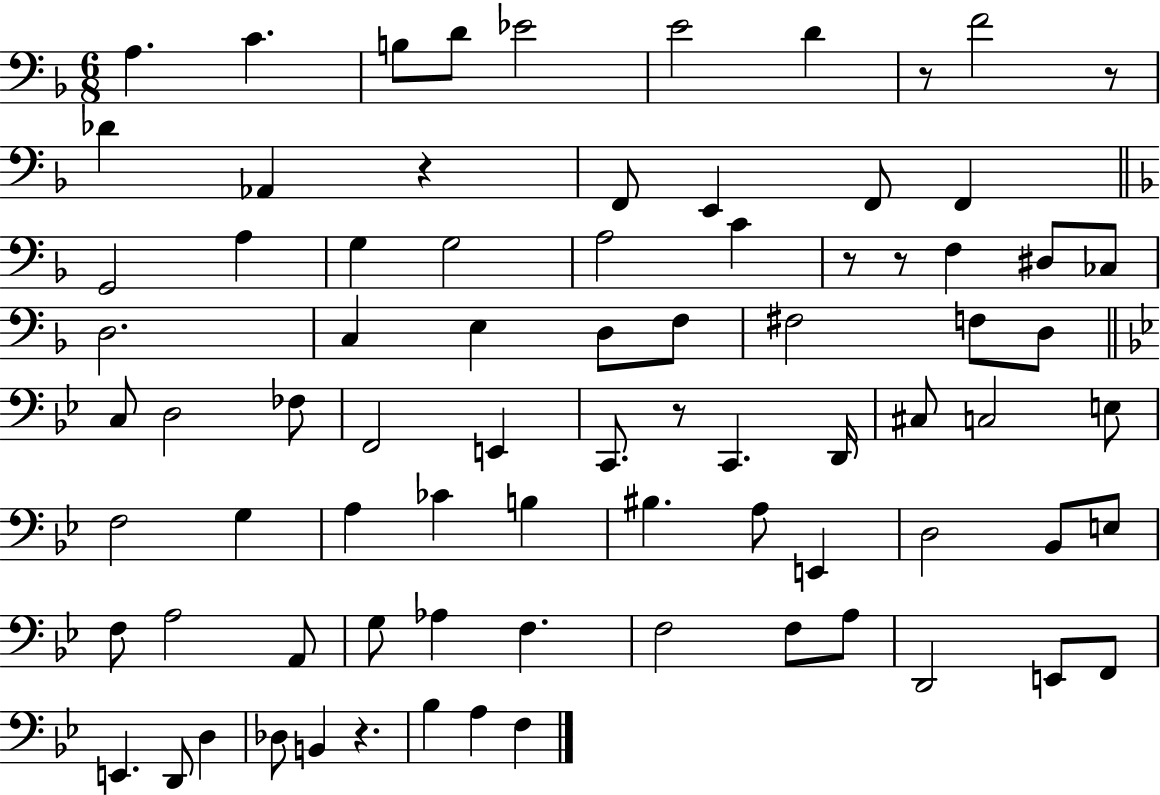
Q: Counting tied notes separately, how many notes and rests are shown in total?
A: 80